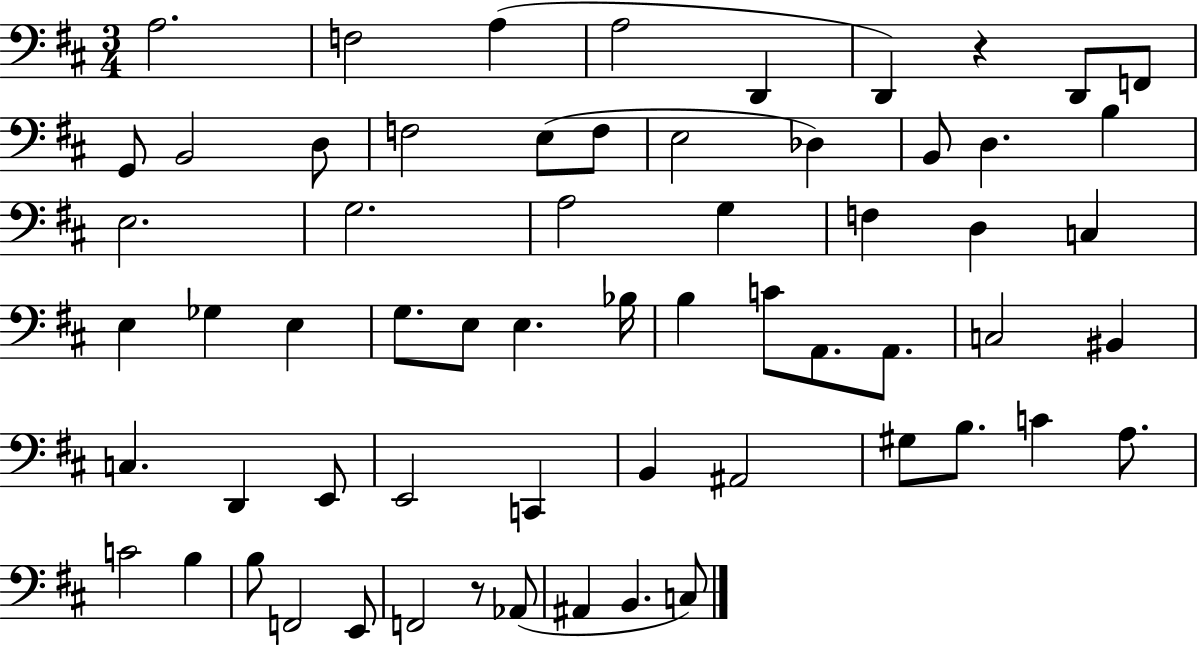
{
  \clef bass
  \numericTimeSignature
  \time 3/4
  \key d \major
  a2. | f2 a4( | a2 d,4 | d,4) r4 d,8 f,8 | \break g,8 b,2 d8 | f2 e8( f8 | e2 des4) | b,8 d4. b4 | \break e2. | g2. | a2 g4 | f4 d4 c4 | \break e4 ges4 e4 | g8. e8 e4. bes16 | b4 c'8 a,8. a,8. | c2 bis,4 | \break c4. d,4 e,8 | e,2 c,4 | b,4 ais,2 | gis8 b8. c'4 a8. | \break c'2 b4 | b8 f,2 e,8 | f,2 r8 aes,8( | ais,4 b,4. c8) | \break \bar "|."
}